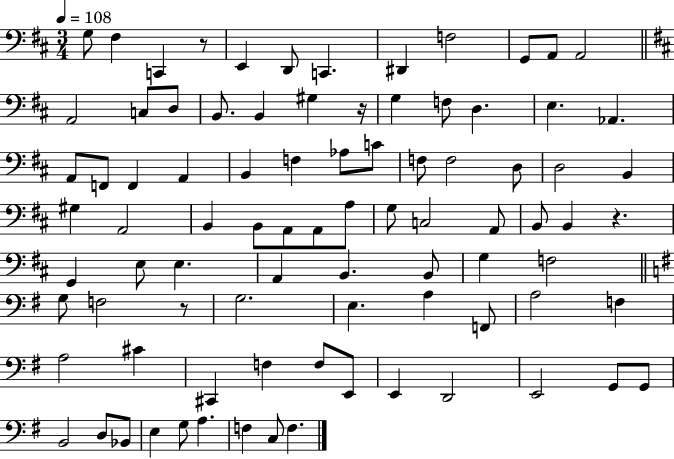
{
  \clef bass
  \numericTimeSignature
  \time 3/4
  \key d \major
  \tempo 4 = 108
  g8 fis4 c,4 r8 | e,4 d,8 c,4. | dis,4 f2 | g,8 a,8 a,2 | \break \bar "||" \break \key b \minor a,2 c8 d8 | b,8. b,4 gis4 r16 | g4 f8 d4. | e4. aes,4. | \break a,8 f,8 f,4 a,4 | b,4 f4 aes8 c'8 | f8 f2 d8 | d2 b,4 | \break gis4 a,2 | b,4 b,8 a,8 a,8 a8 | g8 c2 a,8 | b,8 b,4 r4. | \break g,4 e8 e4. | a,4 b,4. b,8 | g4 f2 | \bar "||" \break \key g \major g8 f2 r8 | g2. | e4. a4 f,8 | a2 f4 | \break a2 cis'4 | cis,4 f4 f8 e,8 | e,4 d,2 | e,2 g,8 g,8 | \break b,2 d8 bes,8 | e4 g8 a4. | f4 c8 f4. | \bar "|."
}